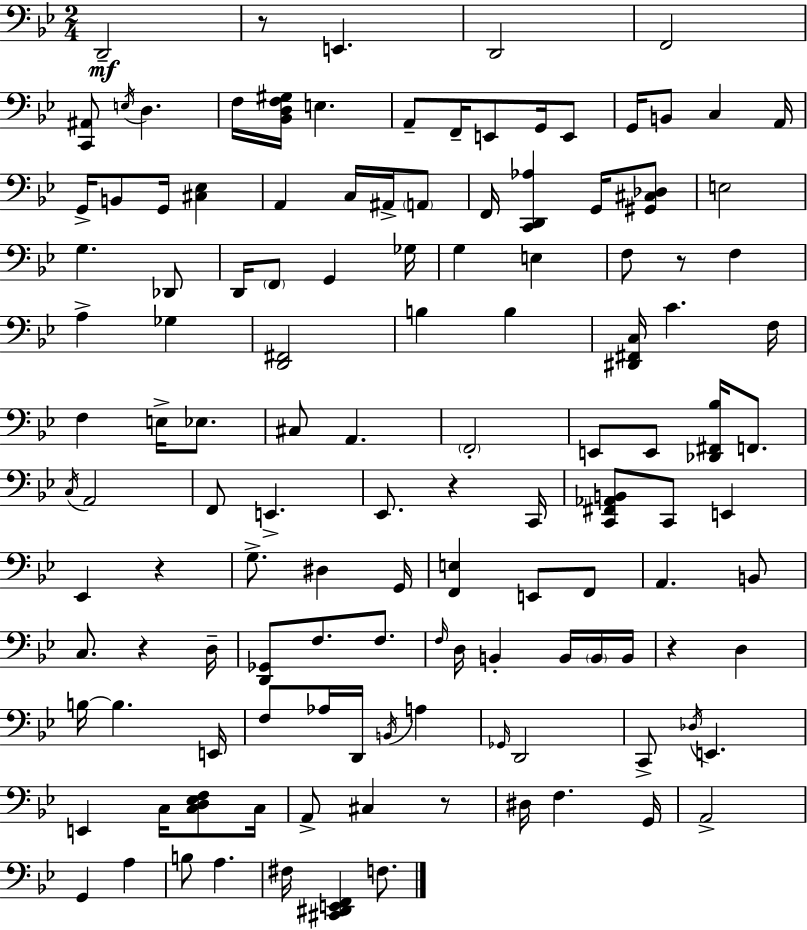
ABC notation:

X:1
T:
M:2/4
L:1/8
K:Gm clef=bass
!mf!!tenuto!D,,4 | z =E,,3 | D,,4 | F,,4 |
[C,,^A,,] {/=E,/2} D,3 | F,/2 [B,,D,F,^G,]/2 =E,3 | !tenuto!A,, !tenuto!F,,/2 =E,, G,,/2 =E,, | G,,/2 =B,, C,2 A,,/2 |
!accent!G,,/2 =B,, G,,/2 [^C,E,]2 | A,,2 C,/2 !accent!^A,,/2 =A,, | F,,/2 [C,,D,,_A,]2 G,,/2 [^G,,^C,_D,] | =E,4 |
G,3 _D,, | D,,/2 F,, G,,2 _G,/2 | G,2 =E,2 | F, z F,2 |
!accent!A,2 _G,2 | [D,,^F,,]4 | =B,2 =B,2 | [^D,,^F,,C,]/2 C3 =F,/2 |
F,2 !accent!=E,/2 _E,3/2 | ^C, A,,3 | .F,,4 | =E,, =E,, [_D,,^F,,B,]/2 =F,,3/2 |
{/C,/2} A,,4 | F,, !accent!=E,,3 | E,,3/2 z2 C,,/2 | [C,,^F,,_A,,=B,,] C,, =E,,2 |
E,,2 z2 | !accent!G,3/2 ^D,2 G,,/2 | [F,,=E,]2 =E,, F,, | A,,3 =B,, |
C,3/2 z2 !tenuto!D,/2 | [D,,_G,,] F,3/2 F,3/2 | {F,/2} D,/2 .=B,,2 =B,,/2 =B,,/2 =B,,/2 | z2 D,2 |
=B,/2- =B,3 =E,,/2 | F, _A,/2 D,,/2 {/=B,,/2} =A,2 | {_G,,/2} D,,4 | !accent!C,, {/_D,/2} =E,,3 |
=E,,2 C,/2 [C,D,_E,F,] C,/2 | !accent!A,, ^C,2 z | ^D,/2 F,3 G,,/2 | !accent!A,,4 |
G,,2 A,2 | =B, A,3 | ^F,/2 [^C,,^D,,=E,,=F,,]2 =F,3/2 |]